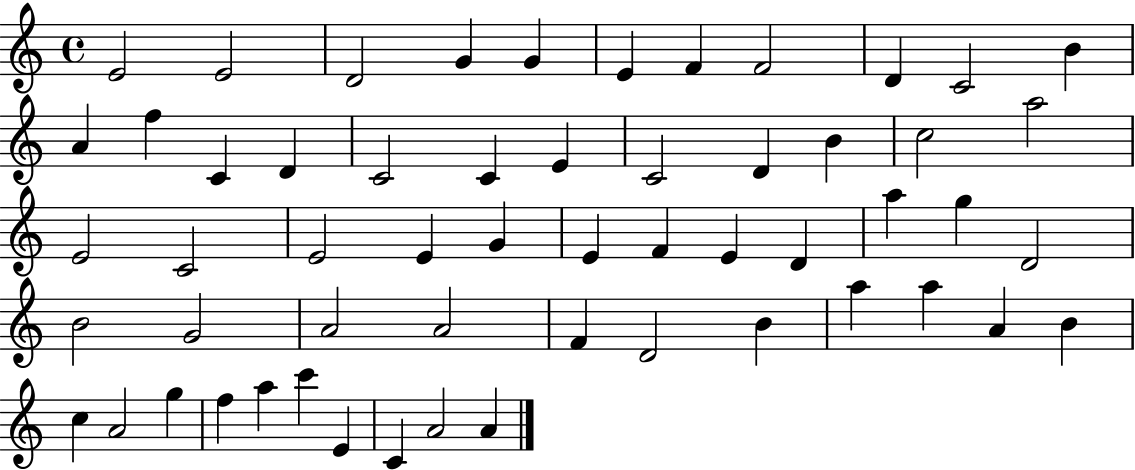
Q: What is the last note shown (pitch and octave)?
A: A4